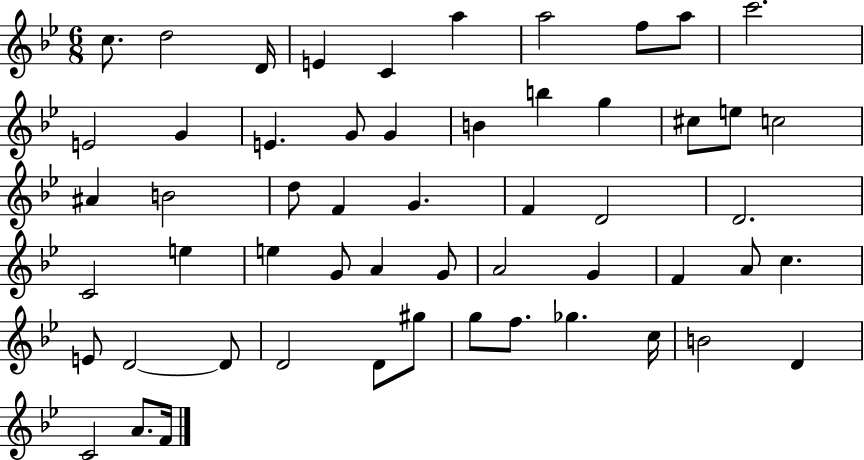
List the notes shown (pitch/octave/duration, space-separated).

C5/e. D5/h D4/s E4/q C4/q A5/q A5/h F5/e A5/e C6/h. E4/h G4/q E4/q. G4/e G4/q B4/q B5/q G5/q C#5/e E5/e C5/h A#4/q B4/h D5/e F4/q G4/q. F4/q D4/h D4/h. C4/h E5/q E5/q G4/e A4/q G4/e A4/h G4/q F4/q A4/e C5/q. E4/e D4/h D4/e D4/h D4/e G#5/e G5/e F5/e. Gb5/q. C5/s B4/h D4/q C4/h A4/e. F4/s